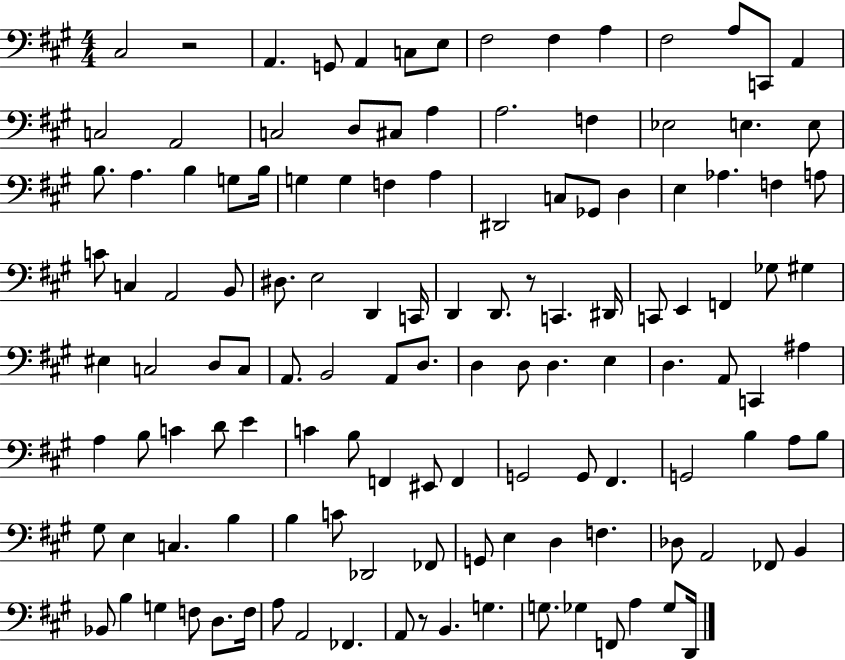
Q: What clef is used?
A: bass